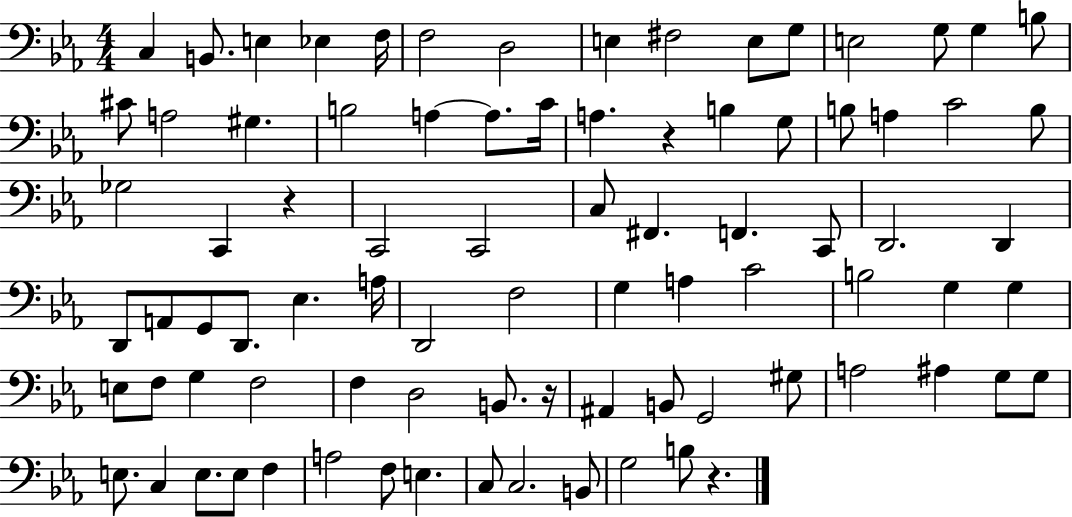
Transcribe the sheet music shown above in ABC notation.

X:1
T:
M:4/4
L:1/8
K:Eb clef=bass
C,2 =B,,3/2 =E,2 _E,2 F,/2 | F,4 D,4 | =E,2 ^F,4 =E, G, | =E,4 G, G,2 =B, |
^C =A,4 ^G,3 | =B,4 =A,2- =A,3/2 C/2 | =A,3 z2 =B,2 G, | =B, =A,2 C4 =B, |
_G,4 C,,2 z2 | C,,4 C,,4 | C, ^F,,3 =F,,3 C,, | D,,6 D,,2 |
D,, =A,, G,, D,,3/2 E,3 =A,/2 | D,,4 F,4 | G,2 =A,2 C4 | =B,4 G,2 G,2 |
=E, F, G,2 F,4 | F,2 D,4 =B,,3/2 z/2 | ^A,,2 =B,, G,,4 ^G, | =A,4 ^A,2 G, G, |
=E,3/2 C,2 =E,3/2 =E, F,2 | =A,4 F, =E,3 | C, C,6 =B,, | G,4 =B, z3 |]